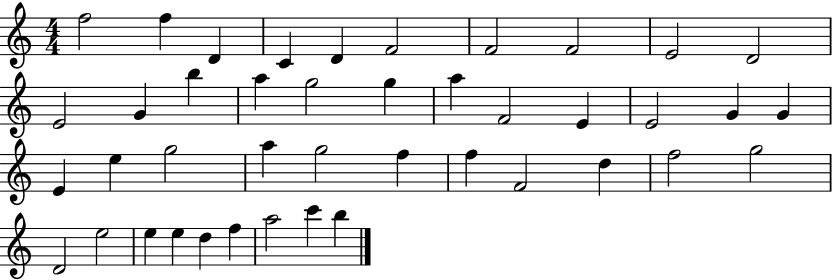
{
  \clef treble
  \numericTimeSignature
  \time 4/4
  \key c \major
  f''2 f''4 d'4 | c'4 d'4 f'2 | f'2 f'2 | e'2 d'2 | \break e'2 g'4 b''4 | a''4 g''2 g''4 | a''4 f'2 e'4 | e'2 g'4 g'4 | \break e'4 e''4 g''2 | a''4 g''2 f''4 | f''4 f'2 d''4 | f''2 g''2 | \break d'2 e''2 | e''4 e''4 d''4 f''4 | a''2 c'''4 b''4 | \bar "|."
}